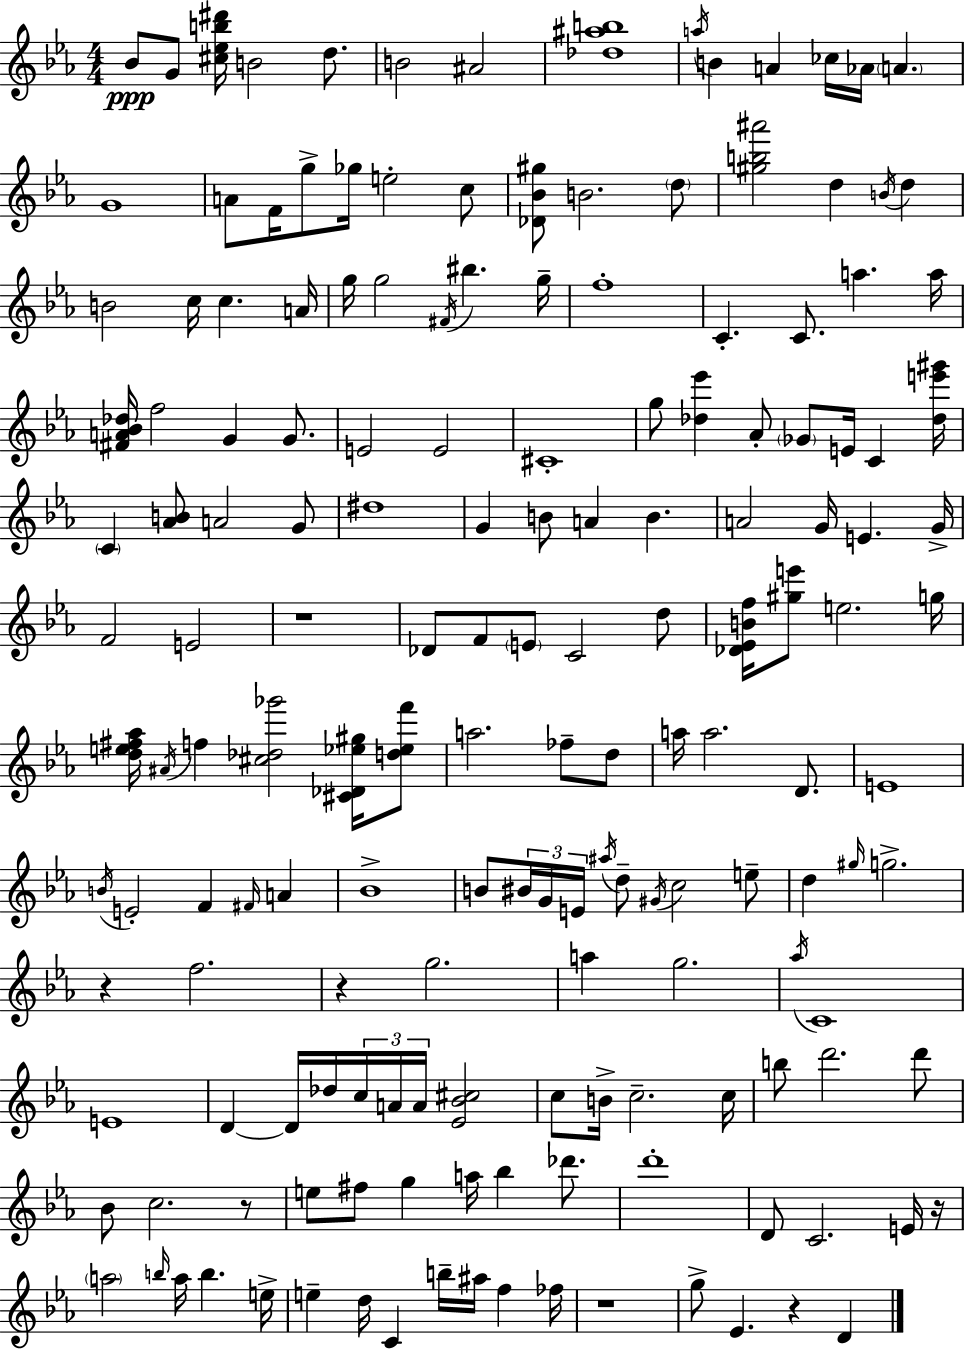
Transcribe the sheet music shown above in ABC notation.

X:1
T:
M:4/4
L:1/8
K:Cm
!ppp!B G [^ce=b^d']/2 =B4 =d3/2 | =B4 ^A4 | [_d^a=b]8 | {/=a/2} =B2 =A2 _c/2 _A/2 =A3 |
G8 | =A F/2 !accent!g _g/2 .=e4 c | [_DB^g] =B6 =d | [^g=b^a']4 d2 {/=B/2} d2 |
=B4 c/2 c3 =A/2 | g/2 g4 {/^F/2} ^b3 !tenuto!g/2 | .f8 | .C3 C3/2 =a3 =a/2 |
[^F=AB_d]/2 =f4 G2 G3/2 | =E4 =E4 | .^C8 | g [_de']2 .A _G =E/2 C2 [_d=e'^g']/2 |
C2 [A=B] =A4 G | ^d8 | G2 =B =A2 =B3 | =A4 G/2 =E3 !accent!G/2 |
F4 =E4 | z8 | _D F =E C4 =d | [_DE=Bf]/2 [^g=e'] =e6 =g/2 |
[d=e^fa]/2 {/^A/2} =f2 [^c_d_g']4 [^C_D_e^g]/2 [=d_e=f'] | =a6 !tenuto!_f d | =a/2 =a6 D3/2 | =E8 |
{/=B/2} .=E4 F2 {^F/2} =A2 | !accent!B8 | =B (3^B/2 G/2 =E/2 {/^a/2} !tenuto!d {/^G/2} c4 !tenuto!=e | d2 {^g/2} !accent!=g6 |
z2 f6 | z2 g6 | =a2 g6 | {/a/2} C8 |
=E8 | D2- D/2 _d/2 (3c/2 =A/2 =A/2 [EB^c]4 | c !accent!=B/2 !tenuto!c6 c/2 | =b d'6 d' |
B c6 z | =e ^f g2 =a/2 b2 _d'3/2 | .d'8 | D C6 =E/2 z/2 |
=a4 {=b/2} =a/2 =b3 !accent!=e/2 | !tenuto!=e2 d/2 C2 !tenuto!=b/2 ^a/2 f2 _f/2 | z8 | !accent!g E3 z2 D2 |]